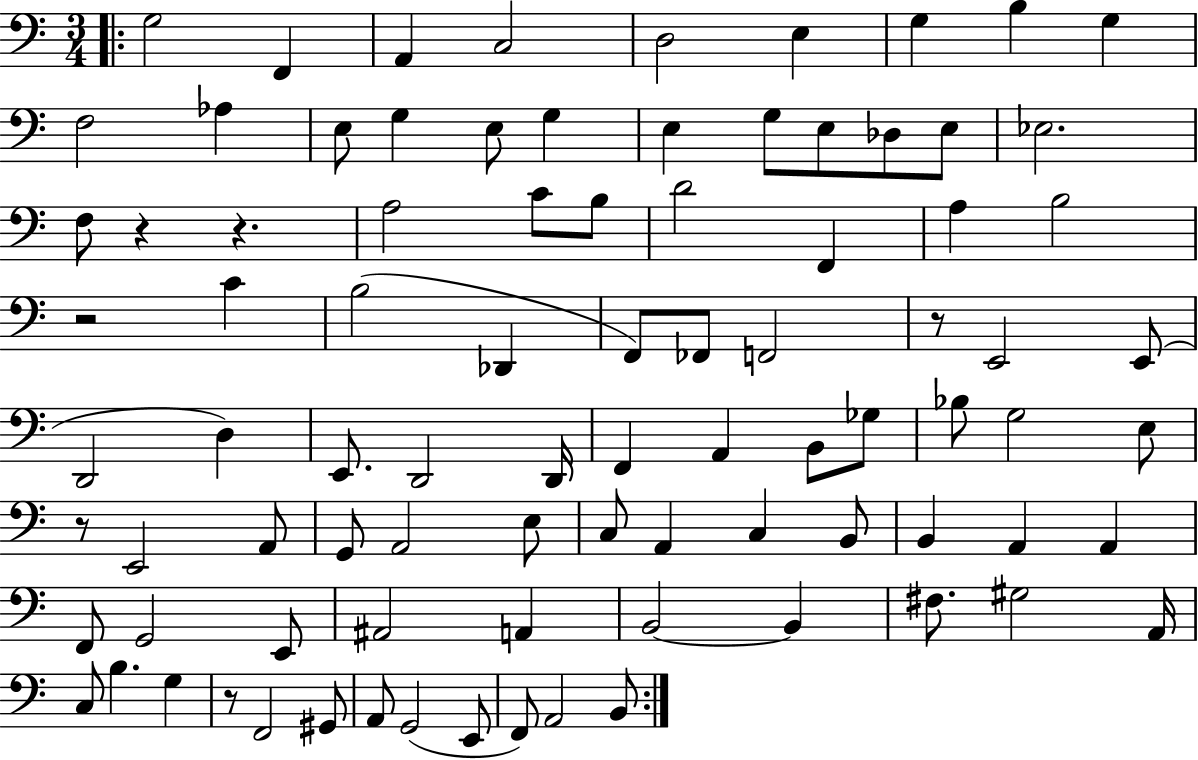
G3/h F2/q A2/q C3/h D3/h E3/q G3/q B3/q G3/q F3/h Ab3/q E3/e G3/q E3/e G3/q E3/q G3/e E3/e Db3/e E3/e Eb3/h. F3/e R/q R/q. A3/h C4/e B3/e D4/h F2/q A3/q B3/h R/h C4/q B3/h Db2/q F2/e Fb2/e F2/h R/e E2/h E2/e D2/h D3/q E2/e. D2/h D2/s F2/q A2/q B2/e Gb3/e Bb3/e G3/h E3/e R/e E2/h A2/e G2/e A2/h E3/e C3/e A2/q C3/q B2/e B2/q A2/q A2/q F2/e G2/h E2/e A#2/h A2/q B2/h B2/q F#3/e. G#3/h A2/s C3/e B3/q. G3/q R/e F2/h G#2/e A2/e G2/h E2/e F2/e A2/h B2/e